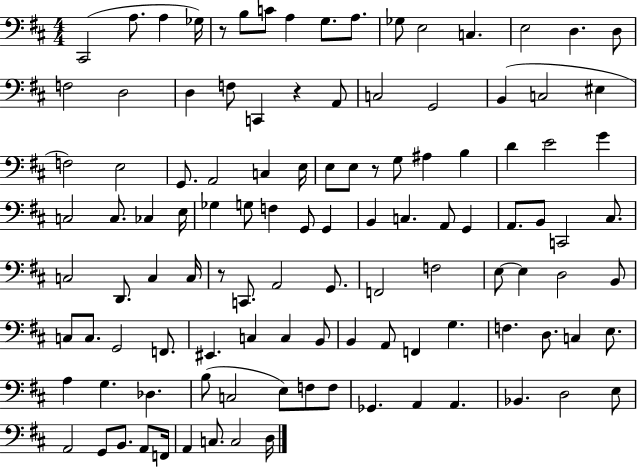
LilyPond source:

{
  \clef bass
  \numericTimeSignature
  \time 4/4
  \key d \major
  cis,2( a8. a4 ges16) | r8 b8 c'8 a4 g8. a8. | ges8 e2 c4. | e2 d4. d8 | \break f2 d2 | d4 f8 c,4 r4 a,8 | c2 g,2 | b,4( c2 eis4 | \break f2) e2 | g,8. a,2 c4 e16 | e8 e8 r8 g8 ais4 b4 | d'4 e'2 g'4 | \break c2 c8. ces4 e16 | ges4 g8 f4 g,8 g,4 | b,4 c4. a,8 g,4 | a,8. b,8 c,2 cis8. | \break c2 d,8. c4 c16 | r8 c,8. a,2 g,8. | f,2 f2 | e8~ e4 d2 b,8 | \break c8 c8. g,2 f,8. | eis,4. c4 c4 b,8 | b,4 a,8 f,4 g4. | f4. d8. c4 e8. | \break a4 g4. des4. | b8( c2 e8) f8 f8 | ges,4. a,4 a,4. | bes,4. d2 e8 | \break a,2 g,8 b,8. a,8 f,16 | a,4 c8. c2 d16 | \bar "|."
}